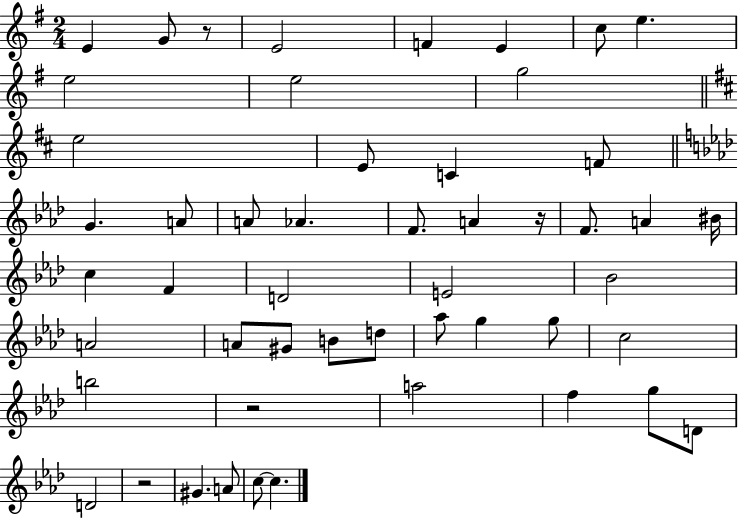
{
  \clef treble
  \numericTimeSignature
  \time 2/4
  \key g \major
  e'4 g'8 r8 | e'2 | f'4 e'4 | c''8 e''4. | \break e''2 | e''2 | g''2 | \bar "||" \break \key d \major e''2 | e'8 c'4 f'8 | \bar "||" \break \key f \minor g'4. a'8 | a'8 aes'4. | f'8. a'4 r16 | f'8. a'4 bis'16 | \break c''4 f'4 | d'2 | e'2 | bes'2 | \break a'2 | a'8 gis'8 b'8 d''8 | aes''8 g''4 g''8 | c''2 | \break b''2 | r2 | a''2 | f''4 g''8 d'8 | \break d'2 | r2 | gis'4. a'8 | c''8~ c''4. | \break \bar "|."
}